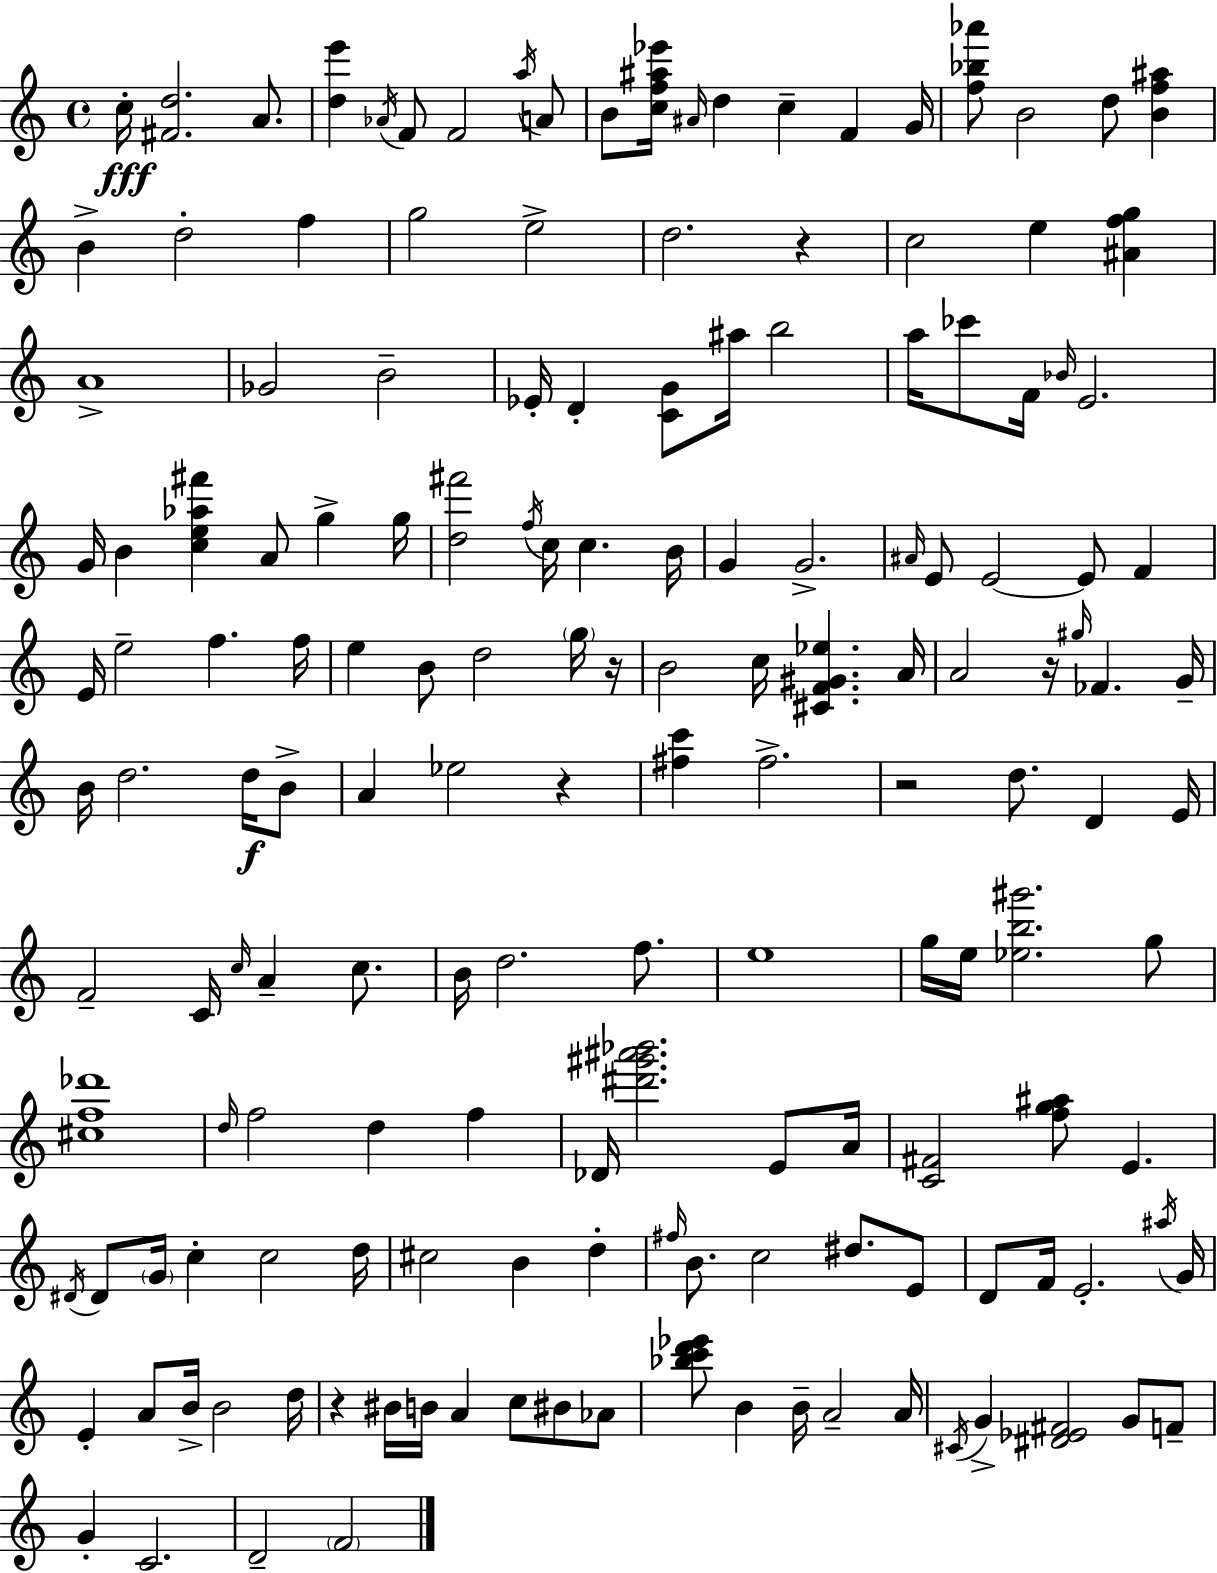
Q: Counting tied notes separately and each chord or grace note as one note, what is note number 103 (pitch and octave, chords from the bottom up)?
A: F5